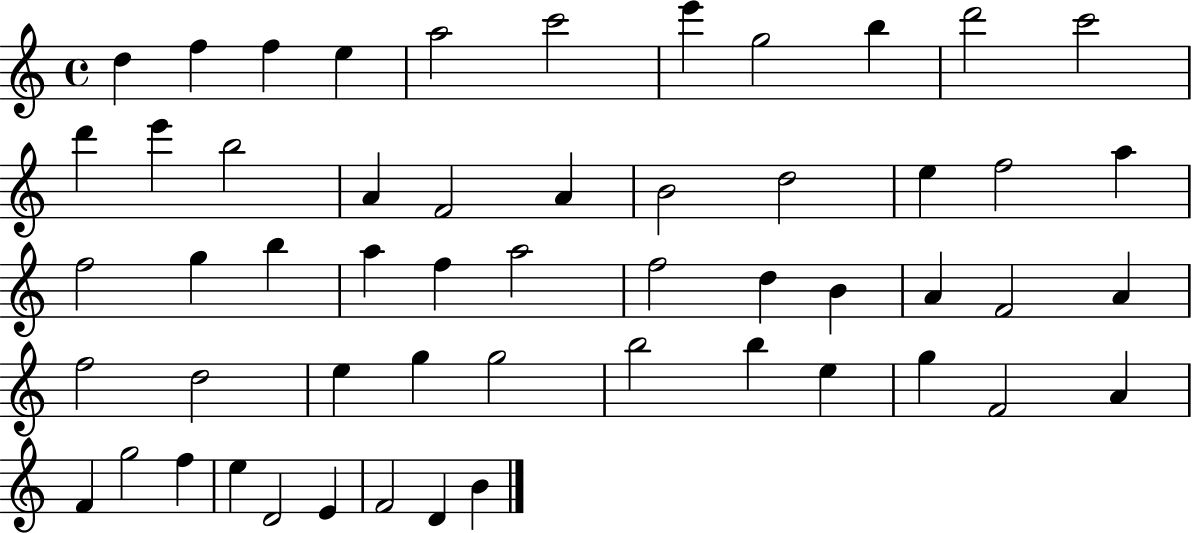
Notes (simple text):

D5/q F5/q F5/q E5/q A5/h C6/h E6/q G5/h B5/q D6/h C6/h D6/q E6/q B5/h A4/q F4/h A4/q B4/h D5/h E5/q F5/h A5/q F5/h G5/q B5/q A5/q F5/q A5/h F5/h D5/q B4/q A4/q F4/h A4/q F5/h D5/h E5/q G5/q G5/h B5/h B5/q E5/q G5/q F4/h A4/q F4/q G5/h F5/q E5/q D4/h E4/q F4/h D4/q B4/q